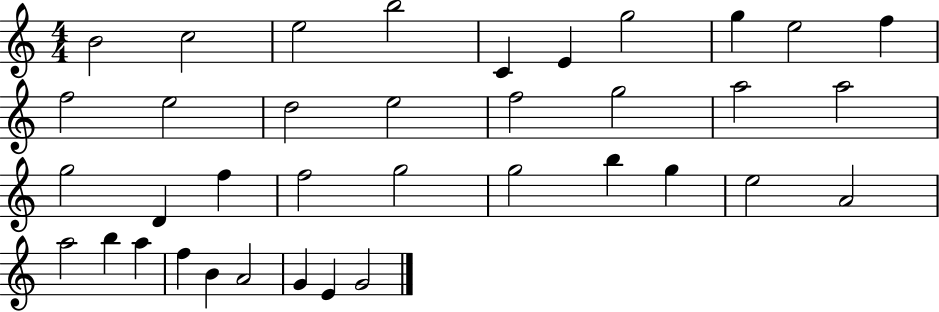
X:1
T:
M:4/4
L:1/8
K:C
B4 c4 | e4 b4 | C2 E2 g4 | g2 e4 f2 |
f4 e4 | d4 e4 | f4 g4 | a4 a4 |
g4 D2 f2 | f4 g4 | g4 b2 g2 | e4 A4 |
a4 b2 a2 | f2 B2 A4 | G2 E2 G4 |]